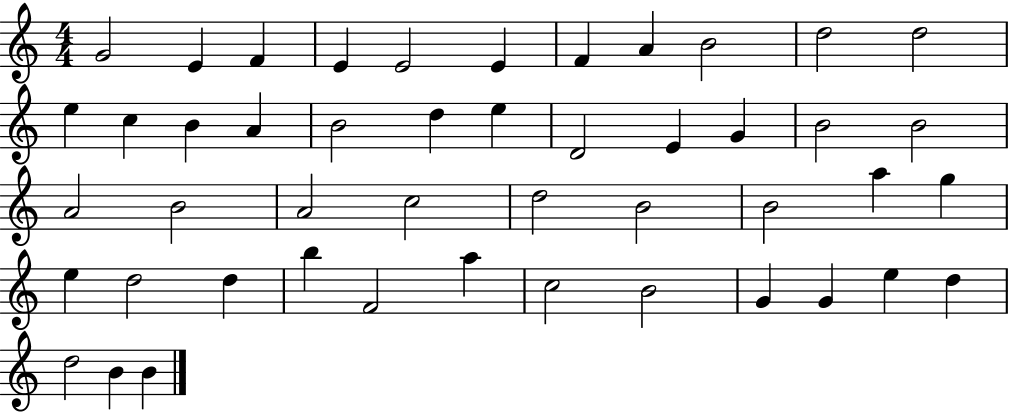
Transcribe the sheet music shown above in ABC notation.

X:1
T:
M:4/4
L:1/8
K:C
G4 E2 F2 | E2 E4 E2 | F2 A2 B4 | d4 d4 |
e2 c2 B2 A2 | B4 d2 e2 | D4 E2 G2 | B4 B4 |
A4 B4 | A4 c4 | d4 B4 | B4 a2 g2 |
e2 d4 d2 | b2 F4 a2 | c4 B4 | G2 G2 e2 d2 |
d4 B2 B2 |]